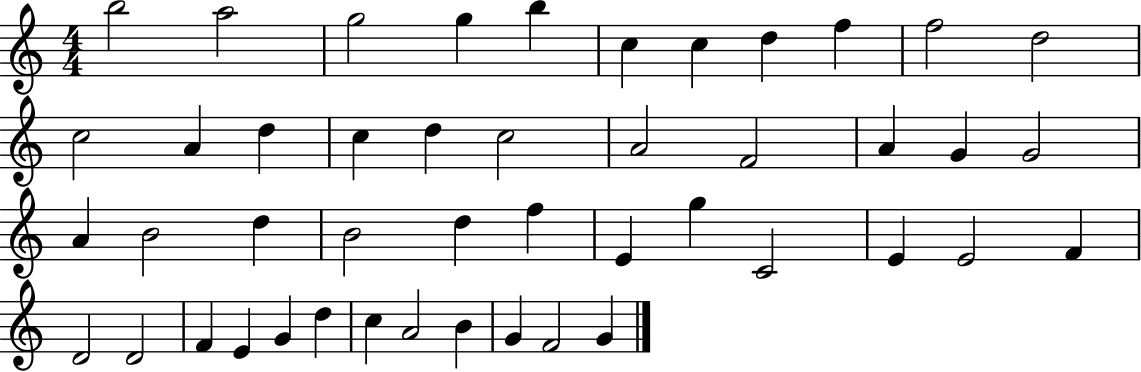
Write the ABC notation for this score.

X:1
T:
M:4/4
L:1/8
K:C
b4 a4 | g4 g2 b2 | c2 c2 d2 f2 | f4 d4 |
c4 A2 d2 | c2 d2 c4 | A4 F4 | A2 G2 G4 |
A2 B4 d2 | B4 d2 f2 | E2 g2 C4 | E2 E4 F2 |
D4 D4 | F2 E2 G2 d2 | c2 A4 B2 | G2 F4 G2 |]